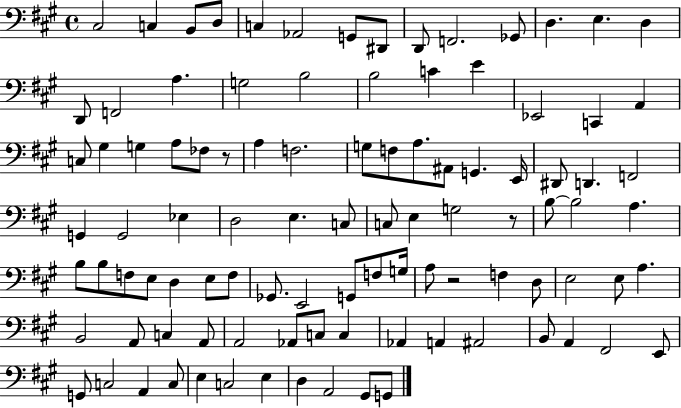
C#3/h C3/q B2/e D3/e C3/q Ab2/h G2/e D#2/e D2/e F2/h. Gb2/e D3/q. E3/q. D3/q D2/e F2/h A3/q. G3/h B3/h B3/h C4/q E4/q Eb2/h C2/q A2/q C3/e G#3/q G3/q A3/e Fb3/e R/e A3/q F3/h. G3/e F3/e A3/e. A#2/e G2/q. E2/s D#2/e D2/q. F2/h G2/q G2/h Eb3/q D3/h E3/q. C3/e C3/e E3/q G3/h R/e B3/e B3/h A3/q. B3/e B3/e F3/e E3/e D3/q E3/e F3/e Gb2/e. E2/h G2/e F3/e G3/s A3/e R/h F3/q D3/e E3/h E3/e A3/q. B2/h A2/e C3/q A2/e A2/h Ab2/e C3/e C3/q Ab2/q A2/q A#2/h B2/e A2/q F#2/h E2/e G2/e C3/h A2/q C3/e E3/q C3/h E3/q D3/q A2/h G#2/e G2/e